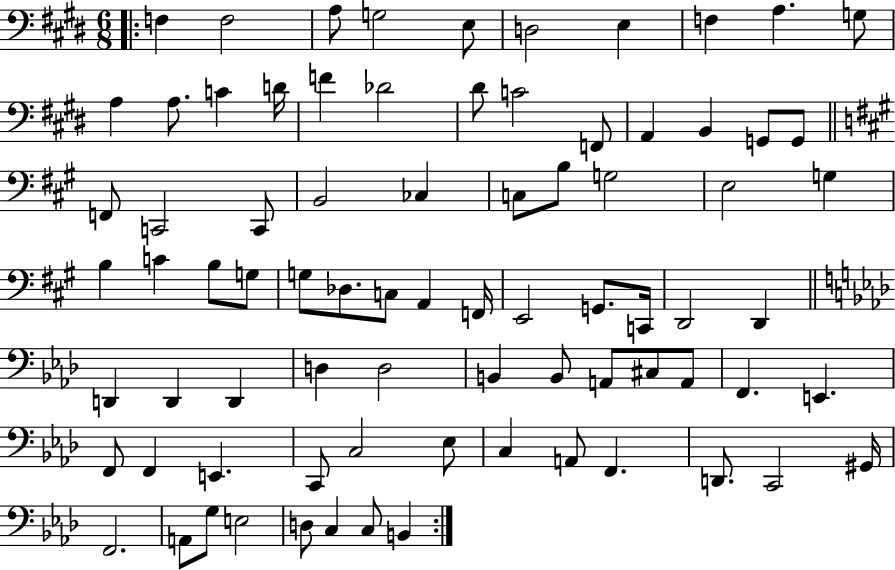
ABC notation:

X:1
T:
M:6/8
L:1/8
K:E clef=bass
|: =F,2 =F,4 | A, =G,4 E, | =D,4 E,2 | =F,2 A,3 =G, |
A,2 A,3/2 =C2 =D/2 | =F2 _D4 | D =C4 =F,, | A,,2 B,,2 =G,, =G,, ||
K:A clef=bass
=F,, =C,,4 =C,, | B,,4 _C,2 | =C, B, =G,4 | E,4 =G,2 |
B,2 =C2 B, =G, | =G, _D,3/2 =C, A,,2 =F,,/2 | E,,4 =G,,3/2 =C,,/2 | D,,4 D,,2 ||
K:Fm clef=bass
=D,,2 =D,,2 =D,,2 | =D,2 =D,4 | =B,,2 =B,, =A,, ^C, =A,, | F,,3 =E,,3 |
F,, F,,2 =E,,3 | C,, C,4 E, | C,2 =A,, F,,3 | =D,,3/2 C,,4 ^G,,/2 |
F,,6 | =A,, G, =E,4 | =D, C,2 C, =B,,2 :|